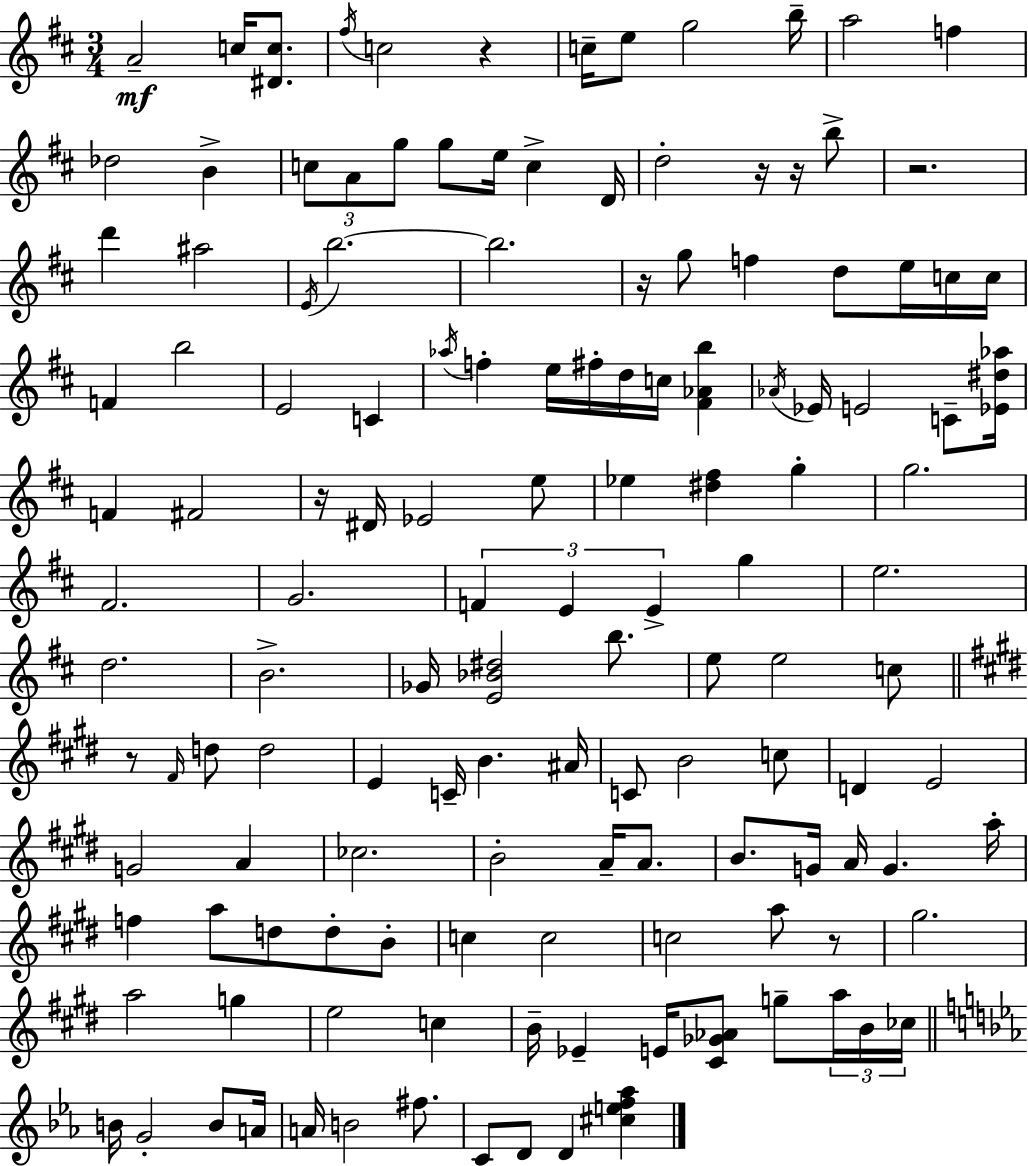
{
  \clef treble
  \numericTimeSignature
  \time 3/4
  \key d \major
  a'2--\mf c''16 <dis' c''>8. | \acciaccatura { fis''16 } c''2 r4 | c''16-- e''8 g''2 b''16-- | a''2 f''4 | \break des''2 b'4-> | \tuplet 3/2 { c''8 a'8 g''8 } g''8 e''16 c''4-> d'16 | d''2-. r16 r16 b''8-> | r2. | \break d'''4 ais''2 | \acciaccatura { e'16 } b''2.~ | b''2. | r16 g''8 f''4 d''8 e''16 c''16 c''16 | \break f'4 b''2 | e'2 c'4 | \acciaccatura { aes''16 } f''4-. e''16 fis''16-. d''16 c''16 <fis' aes' b''>4 | \acciaccatura { aes'16 } ees'16 e'2 c'8-- <ees' dis'' aes''>16 | \break f'4 fis'2 | r16 dis'16 ees'2 e''8 | ees''4 <dis'' fis''>4 g''4-. | g''2. | \break fis'2. | g'2. | \tuplet 3/2 { f'4 e'4 e'4-> } g''4 | e''2. | \break d''2. | b'2.-> | ges'16 <e' bes' dis''>2 b''8. | e''8 e''2 c''8 | \break \bar "||" \break \key e \major r8 \grace { fis'16 } d''8 d''2 | e'4 c'16-- b'4. ais'16 | c'8 b'2 c''8 | d'4 e'2 | \break g'2 a'4 | ces''2. | b'2-. a'16-- a'8. | b'8. g'16 a'16 g'4. a''16-. | \break f''4 a''8 d''8 d''8-. b'8-. | c''4 c''2 | c''2 a''8 r8 | gis''2. | \break a''2 g''4 | e''2 c''4 | b'16-- ees'4-- e'16 <cis' ges' aes'>8 g''8-- \tuplet 3/2 { a''16 b'16 ces''16 } | \bar "||" \break \key c \minor b'16 g'2-. b'8 a'16 | a'16 b'2 fis''8. | c'8 d'8 d'4 <cis'' e'' f'' aes''>4 | \bar "|."
}